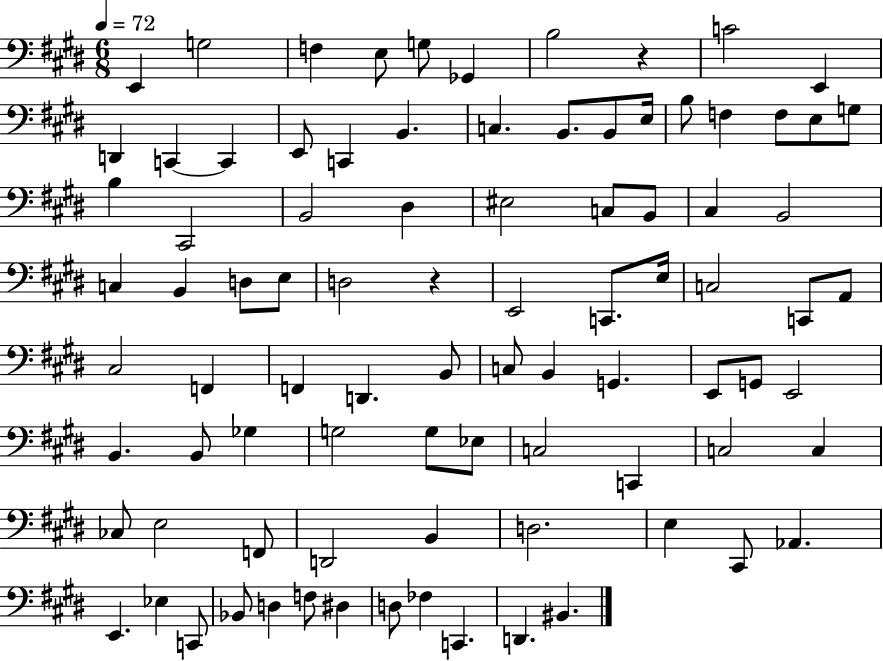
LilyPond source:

{
  \clef bass
  \numericTimeSignature
  \time 6/8
  \key e \major
  \tempo 4 = 72
  e,4 g2 | f4 e8 g8 ges,4 | b2 r4 | c'2 e,4 | \break d,4 c,4~ c,4 | e,8 c,4 b,4. | c4. b,8. b,8 e16 | b8 f4 f8 e8 g8 | \break b4 cis,2 | b,2 dis4 | eis2 c8 b,8 | cis4 b,2 | \break c4 b,4 d8 e8 | d2 r4 | e,2 c,8. e16 | c2 c,8 a,8 | \break cis2 f,4 | f,4 d,4. b,8 | c8 b,4 g,4. | e,8 g,8 e,2 | \break b,4. b,8 ges4 | g2 g8 ees8 | c2 c,4 | c2 c4 | \break ces8 e2 f,8 | d,2 b,4 | d2. | e4 cis,8 aes,4. | \break e,4. ees4 c,8 | bes,8 d4 f8 dis4 | d8 fes4 c,4. | d,4. bis,4. | \break \bar "|."
}